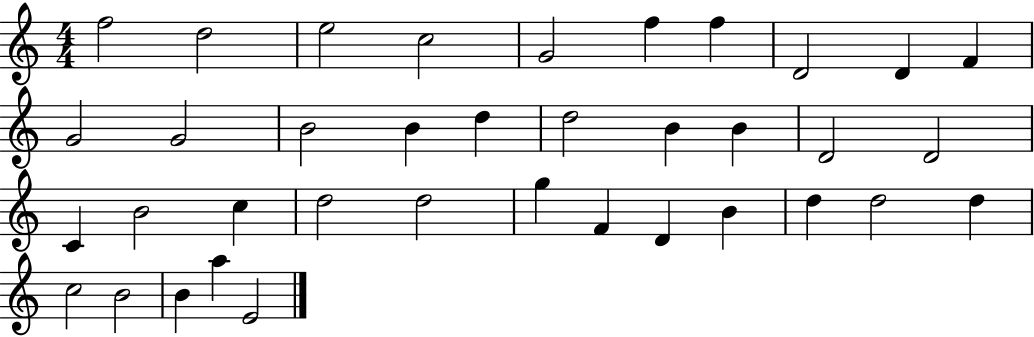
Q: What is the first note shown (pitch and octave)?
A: F5